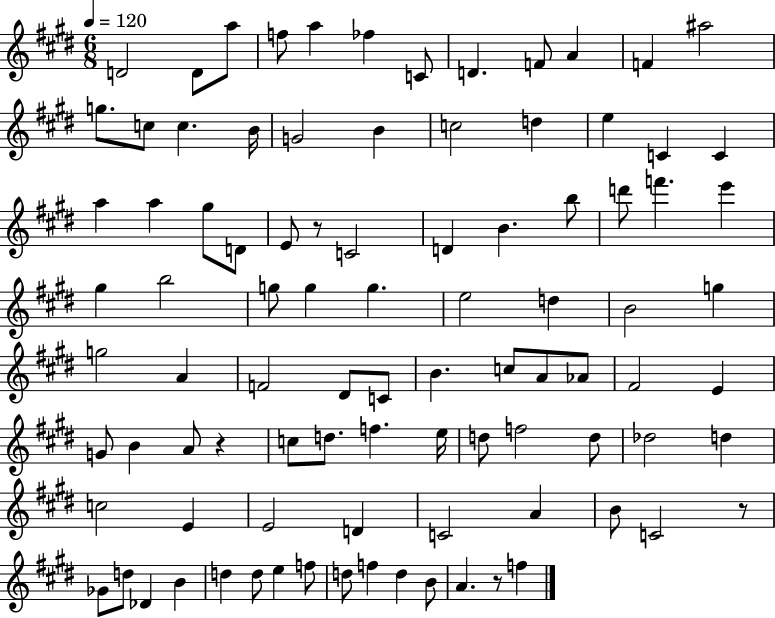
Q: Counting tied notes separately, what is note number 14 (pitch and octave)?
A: C5